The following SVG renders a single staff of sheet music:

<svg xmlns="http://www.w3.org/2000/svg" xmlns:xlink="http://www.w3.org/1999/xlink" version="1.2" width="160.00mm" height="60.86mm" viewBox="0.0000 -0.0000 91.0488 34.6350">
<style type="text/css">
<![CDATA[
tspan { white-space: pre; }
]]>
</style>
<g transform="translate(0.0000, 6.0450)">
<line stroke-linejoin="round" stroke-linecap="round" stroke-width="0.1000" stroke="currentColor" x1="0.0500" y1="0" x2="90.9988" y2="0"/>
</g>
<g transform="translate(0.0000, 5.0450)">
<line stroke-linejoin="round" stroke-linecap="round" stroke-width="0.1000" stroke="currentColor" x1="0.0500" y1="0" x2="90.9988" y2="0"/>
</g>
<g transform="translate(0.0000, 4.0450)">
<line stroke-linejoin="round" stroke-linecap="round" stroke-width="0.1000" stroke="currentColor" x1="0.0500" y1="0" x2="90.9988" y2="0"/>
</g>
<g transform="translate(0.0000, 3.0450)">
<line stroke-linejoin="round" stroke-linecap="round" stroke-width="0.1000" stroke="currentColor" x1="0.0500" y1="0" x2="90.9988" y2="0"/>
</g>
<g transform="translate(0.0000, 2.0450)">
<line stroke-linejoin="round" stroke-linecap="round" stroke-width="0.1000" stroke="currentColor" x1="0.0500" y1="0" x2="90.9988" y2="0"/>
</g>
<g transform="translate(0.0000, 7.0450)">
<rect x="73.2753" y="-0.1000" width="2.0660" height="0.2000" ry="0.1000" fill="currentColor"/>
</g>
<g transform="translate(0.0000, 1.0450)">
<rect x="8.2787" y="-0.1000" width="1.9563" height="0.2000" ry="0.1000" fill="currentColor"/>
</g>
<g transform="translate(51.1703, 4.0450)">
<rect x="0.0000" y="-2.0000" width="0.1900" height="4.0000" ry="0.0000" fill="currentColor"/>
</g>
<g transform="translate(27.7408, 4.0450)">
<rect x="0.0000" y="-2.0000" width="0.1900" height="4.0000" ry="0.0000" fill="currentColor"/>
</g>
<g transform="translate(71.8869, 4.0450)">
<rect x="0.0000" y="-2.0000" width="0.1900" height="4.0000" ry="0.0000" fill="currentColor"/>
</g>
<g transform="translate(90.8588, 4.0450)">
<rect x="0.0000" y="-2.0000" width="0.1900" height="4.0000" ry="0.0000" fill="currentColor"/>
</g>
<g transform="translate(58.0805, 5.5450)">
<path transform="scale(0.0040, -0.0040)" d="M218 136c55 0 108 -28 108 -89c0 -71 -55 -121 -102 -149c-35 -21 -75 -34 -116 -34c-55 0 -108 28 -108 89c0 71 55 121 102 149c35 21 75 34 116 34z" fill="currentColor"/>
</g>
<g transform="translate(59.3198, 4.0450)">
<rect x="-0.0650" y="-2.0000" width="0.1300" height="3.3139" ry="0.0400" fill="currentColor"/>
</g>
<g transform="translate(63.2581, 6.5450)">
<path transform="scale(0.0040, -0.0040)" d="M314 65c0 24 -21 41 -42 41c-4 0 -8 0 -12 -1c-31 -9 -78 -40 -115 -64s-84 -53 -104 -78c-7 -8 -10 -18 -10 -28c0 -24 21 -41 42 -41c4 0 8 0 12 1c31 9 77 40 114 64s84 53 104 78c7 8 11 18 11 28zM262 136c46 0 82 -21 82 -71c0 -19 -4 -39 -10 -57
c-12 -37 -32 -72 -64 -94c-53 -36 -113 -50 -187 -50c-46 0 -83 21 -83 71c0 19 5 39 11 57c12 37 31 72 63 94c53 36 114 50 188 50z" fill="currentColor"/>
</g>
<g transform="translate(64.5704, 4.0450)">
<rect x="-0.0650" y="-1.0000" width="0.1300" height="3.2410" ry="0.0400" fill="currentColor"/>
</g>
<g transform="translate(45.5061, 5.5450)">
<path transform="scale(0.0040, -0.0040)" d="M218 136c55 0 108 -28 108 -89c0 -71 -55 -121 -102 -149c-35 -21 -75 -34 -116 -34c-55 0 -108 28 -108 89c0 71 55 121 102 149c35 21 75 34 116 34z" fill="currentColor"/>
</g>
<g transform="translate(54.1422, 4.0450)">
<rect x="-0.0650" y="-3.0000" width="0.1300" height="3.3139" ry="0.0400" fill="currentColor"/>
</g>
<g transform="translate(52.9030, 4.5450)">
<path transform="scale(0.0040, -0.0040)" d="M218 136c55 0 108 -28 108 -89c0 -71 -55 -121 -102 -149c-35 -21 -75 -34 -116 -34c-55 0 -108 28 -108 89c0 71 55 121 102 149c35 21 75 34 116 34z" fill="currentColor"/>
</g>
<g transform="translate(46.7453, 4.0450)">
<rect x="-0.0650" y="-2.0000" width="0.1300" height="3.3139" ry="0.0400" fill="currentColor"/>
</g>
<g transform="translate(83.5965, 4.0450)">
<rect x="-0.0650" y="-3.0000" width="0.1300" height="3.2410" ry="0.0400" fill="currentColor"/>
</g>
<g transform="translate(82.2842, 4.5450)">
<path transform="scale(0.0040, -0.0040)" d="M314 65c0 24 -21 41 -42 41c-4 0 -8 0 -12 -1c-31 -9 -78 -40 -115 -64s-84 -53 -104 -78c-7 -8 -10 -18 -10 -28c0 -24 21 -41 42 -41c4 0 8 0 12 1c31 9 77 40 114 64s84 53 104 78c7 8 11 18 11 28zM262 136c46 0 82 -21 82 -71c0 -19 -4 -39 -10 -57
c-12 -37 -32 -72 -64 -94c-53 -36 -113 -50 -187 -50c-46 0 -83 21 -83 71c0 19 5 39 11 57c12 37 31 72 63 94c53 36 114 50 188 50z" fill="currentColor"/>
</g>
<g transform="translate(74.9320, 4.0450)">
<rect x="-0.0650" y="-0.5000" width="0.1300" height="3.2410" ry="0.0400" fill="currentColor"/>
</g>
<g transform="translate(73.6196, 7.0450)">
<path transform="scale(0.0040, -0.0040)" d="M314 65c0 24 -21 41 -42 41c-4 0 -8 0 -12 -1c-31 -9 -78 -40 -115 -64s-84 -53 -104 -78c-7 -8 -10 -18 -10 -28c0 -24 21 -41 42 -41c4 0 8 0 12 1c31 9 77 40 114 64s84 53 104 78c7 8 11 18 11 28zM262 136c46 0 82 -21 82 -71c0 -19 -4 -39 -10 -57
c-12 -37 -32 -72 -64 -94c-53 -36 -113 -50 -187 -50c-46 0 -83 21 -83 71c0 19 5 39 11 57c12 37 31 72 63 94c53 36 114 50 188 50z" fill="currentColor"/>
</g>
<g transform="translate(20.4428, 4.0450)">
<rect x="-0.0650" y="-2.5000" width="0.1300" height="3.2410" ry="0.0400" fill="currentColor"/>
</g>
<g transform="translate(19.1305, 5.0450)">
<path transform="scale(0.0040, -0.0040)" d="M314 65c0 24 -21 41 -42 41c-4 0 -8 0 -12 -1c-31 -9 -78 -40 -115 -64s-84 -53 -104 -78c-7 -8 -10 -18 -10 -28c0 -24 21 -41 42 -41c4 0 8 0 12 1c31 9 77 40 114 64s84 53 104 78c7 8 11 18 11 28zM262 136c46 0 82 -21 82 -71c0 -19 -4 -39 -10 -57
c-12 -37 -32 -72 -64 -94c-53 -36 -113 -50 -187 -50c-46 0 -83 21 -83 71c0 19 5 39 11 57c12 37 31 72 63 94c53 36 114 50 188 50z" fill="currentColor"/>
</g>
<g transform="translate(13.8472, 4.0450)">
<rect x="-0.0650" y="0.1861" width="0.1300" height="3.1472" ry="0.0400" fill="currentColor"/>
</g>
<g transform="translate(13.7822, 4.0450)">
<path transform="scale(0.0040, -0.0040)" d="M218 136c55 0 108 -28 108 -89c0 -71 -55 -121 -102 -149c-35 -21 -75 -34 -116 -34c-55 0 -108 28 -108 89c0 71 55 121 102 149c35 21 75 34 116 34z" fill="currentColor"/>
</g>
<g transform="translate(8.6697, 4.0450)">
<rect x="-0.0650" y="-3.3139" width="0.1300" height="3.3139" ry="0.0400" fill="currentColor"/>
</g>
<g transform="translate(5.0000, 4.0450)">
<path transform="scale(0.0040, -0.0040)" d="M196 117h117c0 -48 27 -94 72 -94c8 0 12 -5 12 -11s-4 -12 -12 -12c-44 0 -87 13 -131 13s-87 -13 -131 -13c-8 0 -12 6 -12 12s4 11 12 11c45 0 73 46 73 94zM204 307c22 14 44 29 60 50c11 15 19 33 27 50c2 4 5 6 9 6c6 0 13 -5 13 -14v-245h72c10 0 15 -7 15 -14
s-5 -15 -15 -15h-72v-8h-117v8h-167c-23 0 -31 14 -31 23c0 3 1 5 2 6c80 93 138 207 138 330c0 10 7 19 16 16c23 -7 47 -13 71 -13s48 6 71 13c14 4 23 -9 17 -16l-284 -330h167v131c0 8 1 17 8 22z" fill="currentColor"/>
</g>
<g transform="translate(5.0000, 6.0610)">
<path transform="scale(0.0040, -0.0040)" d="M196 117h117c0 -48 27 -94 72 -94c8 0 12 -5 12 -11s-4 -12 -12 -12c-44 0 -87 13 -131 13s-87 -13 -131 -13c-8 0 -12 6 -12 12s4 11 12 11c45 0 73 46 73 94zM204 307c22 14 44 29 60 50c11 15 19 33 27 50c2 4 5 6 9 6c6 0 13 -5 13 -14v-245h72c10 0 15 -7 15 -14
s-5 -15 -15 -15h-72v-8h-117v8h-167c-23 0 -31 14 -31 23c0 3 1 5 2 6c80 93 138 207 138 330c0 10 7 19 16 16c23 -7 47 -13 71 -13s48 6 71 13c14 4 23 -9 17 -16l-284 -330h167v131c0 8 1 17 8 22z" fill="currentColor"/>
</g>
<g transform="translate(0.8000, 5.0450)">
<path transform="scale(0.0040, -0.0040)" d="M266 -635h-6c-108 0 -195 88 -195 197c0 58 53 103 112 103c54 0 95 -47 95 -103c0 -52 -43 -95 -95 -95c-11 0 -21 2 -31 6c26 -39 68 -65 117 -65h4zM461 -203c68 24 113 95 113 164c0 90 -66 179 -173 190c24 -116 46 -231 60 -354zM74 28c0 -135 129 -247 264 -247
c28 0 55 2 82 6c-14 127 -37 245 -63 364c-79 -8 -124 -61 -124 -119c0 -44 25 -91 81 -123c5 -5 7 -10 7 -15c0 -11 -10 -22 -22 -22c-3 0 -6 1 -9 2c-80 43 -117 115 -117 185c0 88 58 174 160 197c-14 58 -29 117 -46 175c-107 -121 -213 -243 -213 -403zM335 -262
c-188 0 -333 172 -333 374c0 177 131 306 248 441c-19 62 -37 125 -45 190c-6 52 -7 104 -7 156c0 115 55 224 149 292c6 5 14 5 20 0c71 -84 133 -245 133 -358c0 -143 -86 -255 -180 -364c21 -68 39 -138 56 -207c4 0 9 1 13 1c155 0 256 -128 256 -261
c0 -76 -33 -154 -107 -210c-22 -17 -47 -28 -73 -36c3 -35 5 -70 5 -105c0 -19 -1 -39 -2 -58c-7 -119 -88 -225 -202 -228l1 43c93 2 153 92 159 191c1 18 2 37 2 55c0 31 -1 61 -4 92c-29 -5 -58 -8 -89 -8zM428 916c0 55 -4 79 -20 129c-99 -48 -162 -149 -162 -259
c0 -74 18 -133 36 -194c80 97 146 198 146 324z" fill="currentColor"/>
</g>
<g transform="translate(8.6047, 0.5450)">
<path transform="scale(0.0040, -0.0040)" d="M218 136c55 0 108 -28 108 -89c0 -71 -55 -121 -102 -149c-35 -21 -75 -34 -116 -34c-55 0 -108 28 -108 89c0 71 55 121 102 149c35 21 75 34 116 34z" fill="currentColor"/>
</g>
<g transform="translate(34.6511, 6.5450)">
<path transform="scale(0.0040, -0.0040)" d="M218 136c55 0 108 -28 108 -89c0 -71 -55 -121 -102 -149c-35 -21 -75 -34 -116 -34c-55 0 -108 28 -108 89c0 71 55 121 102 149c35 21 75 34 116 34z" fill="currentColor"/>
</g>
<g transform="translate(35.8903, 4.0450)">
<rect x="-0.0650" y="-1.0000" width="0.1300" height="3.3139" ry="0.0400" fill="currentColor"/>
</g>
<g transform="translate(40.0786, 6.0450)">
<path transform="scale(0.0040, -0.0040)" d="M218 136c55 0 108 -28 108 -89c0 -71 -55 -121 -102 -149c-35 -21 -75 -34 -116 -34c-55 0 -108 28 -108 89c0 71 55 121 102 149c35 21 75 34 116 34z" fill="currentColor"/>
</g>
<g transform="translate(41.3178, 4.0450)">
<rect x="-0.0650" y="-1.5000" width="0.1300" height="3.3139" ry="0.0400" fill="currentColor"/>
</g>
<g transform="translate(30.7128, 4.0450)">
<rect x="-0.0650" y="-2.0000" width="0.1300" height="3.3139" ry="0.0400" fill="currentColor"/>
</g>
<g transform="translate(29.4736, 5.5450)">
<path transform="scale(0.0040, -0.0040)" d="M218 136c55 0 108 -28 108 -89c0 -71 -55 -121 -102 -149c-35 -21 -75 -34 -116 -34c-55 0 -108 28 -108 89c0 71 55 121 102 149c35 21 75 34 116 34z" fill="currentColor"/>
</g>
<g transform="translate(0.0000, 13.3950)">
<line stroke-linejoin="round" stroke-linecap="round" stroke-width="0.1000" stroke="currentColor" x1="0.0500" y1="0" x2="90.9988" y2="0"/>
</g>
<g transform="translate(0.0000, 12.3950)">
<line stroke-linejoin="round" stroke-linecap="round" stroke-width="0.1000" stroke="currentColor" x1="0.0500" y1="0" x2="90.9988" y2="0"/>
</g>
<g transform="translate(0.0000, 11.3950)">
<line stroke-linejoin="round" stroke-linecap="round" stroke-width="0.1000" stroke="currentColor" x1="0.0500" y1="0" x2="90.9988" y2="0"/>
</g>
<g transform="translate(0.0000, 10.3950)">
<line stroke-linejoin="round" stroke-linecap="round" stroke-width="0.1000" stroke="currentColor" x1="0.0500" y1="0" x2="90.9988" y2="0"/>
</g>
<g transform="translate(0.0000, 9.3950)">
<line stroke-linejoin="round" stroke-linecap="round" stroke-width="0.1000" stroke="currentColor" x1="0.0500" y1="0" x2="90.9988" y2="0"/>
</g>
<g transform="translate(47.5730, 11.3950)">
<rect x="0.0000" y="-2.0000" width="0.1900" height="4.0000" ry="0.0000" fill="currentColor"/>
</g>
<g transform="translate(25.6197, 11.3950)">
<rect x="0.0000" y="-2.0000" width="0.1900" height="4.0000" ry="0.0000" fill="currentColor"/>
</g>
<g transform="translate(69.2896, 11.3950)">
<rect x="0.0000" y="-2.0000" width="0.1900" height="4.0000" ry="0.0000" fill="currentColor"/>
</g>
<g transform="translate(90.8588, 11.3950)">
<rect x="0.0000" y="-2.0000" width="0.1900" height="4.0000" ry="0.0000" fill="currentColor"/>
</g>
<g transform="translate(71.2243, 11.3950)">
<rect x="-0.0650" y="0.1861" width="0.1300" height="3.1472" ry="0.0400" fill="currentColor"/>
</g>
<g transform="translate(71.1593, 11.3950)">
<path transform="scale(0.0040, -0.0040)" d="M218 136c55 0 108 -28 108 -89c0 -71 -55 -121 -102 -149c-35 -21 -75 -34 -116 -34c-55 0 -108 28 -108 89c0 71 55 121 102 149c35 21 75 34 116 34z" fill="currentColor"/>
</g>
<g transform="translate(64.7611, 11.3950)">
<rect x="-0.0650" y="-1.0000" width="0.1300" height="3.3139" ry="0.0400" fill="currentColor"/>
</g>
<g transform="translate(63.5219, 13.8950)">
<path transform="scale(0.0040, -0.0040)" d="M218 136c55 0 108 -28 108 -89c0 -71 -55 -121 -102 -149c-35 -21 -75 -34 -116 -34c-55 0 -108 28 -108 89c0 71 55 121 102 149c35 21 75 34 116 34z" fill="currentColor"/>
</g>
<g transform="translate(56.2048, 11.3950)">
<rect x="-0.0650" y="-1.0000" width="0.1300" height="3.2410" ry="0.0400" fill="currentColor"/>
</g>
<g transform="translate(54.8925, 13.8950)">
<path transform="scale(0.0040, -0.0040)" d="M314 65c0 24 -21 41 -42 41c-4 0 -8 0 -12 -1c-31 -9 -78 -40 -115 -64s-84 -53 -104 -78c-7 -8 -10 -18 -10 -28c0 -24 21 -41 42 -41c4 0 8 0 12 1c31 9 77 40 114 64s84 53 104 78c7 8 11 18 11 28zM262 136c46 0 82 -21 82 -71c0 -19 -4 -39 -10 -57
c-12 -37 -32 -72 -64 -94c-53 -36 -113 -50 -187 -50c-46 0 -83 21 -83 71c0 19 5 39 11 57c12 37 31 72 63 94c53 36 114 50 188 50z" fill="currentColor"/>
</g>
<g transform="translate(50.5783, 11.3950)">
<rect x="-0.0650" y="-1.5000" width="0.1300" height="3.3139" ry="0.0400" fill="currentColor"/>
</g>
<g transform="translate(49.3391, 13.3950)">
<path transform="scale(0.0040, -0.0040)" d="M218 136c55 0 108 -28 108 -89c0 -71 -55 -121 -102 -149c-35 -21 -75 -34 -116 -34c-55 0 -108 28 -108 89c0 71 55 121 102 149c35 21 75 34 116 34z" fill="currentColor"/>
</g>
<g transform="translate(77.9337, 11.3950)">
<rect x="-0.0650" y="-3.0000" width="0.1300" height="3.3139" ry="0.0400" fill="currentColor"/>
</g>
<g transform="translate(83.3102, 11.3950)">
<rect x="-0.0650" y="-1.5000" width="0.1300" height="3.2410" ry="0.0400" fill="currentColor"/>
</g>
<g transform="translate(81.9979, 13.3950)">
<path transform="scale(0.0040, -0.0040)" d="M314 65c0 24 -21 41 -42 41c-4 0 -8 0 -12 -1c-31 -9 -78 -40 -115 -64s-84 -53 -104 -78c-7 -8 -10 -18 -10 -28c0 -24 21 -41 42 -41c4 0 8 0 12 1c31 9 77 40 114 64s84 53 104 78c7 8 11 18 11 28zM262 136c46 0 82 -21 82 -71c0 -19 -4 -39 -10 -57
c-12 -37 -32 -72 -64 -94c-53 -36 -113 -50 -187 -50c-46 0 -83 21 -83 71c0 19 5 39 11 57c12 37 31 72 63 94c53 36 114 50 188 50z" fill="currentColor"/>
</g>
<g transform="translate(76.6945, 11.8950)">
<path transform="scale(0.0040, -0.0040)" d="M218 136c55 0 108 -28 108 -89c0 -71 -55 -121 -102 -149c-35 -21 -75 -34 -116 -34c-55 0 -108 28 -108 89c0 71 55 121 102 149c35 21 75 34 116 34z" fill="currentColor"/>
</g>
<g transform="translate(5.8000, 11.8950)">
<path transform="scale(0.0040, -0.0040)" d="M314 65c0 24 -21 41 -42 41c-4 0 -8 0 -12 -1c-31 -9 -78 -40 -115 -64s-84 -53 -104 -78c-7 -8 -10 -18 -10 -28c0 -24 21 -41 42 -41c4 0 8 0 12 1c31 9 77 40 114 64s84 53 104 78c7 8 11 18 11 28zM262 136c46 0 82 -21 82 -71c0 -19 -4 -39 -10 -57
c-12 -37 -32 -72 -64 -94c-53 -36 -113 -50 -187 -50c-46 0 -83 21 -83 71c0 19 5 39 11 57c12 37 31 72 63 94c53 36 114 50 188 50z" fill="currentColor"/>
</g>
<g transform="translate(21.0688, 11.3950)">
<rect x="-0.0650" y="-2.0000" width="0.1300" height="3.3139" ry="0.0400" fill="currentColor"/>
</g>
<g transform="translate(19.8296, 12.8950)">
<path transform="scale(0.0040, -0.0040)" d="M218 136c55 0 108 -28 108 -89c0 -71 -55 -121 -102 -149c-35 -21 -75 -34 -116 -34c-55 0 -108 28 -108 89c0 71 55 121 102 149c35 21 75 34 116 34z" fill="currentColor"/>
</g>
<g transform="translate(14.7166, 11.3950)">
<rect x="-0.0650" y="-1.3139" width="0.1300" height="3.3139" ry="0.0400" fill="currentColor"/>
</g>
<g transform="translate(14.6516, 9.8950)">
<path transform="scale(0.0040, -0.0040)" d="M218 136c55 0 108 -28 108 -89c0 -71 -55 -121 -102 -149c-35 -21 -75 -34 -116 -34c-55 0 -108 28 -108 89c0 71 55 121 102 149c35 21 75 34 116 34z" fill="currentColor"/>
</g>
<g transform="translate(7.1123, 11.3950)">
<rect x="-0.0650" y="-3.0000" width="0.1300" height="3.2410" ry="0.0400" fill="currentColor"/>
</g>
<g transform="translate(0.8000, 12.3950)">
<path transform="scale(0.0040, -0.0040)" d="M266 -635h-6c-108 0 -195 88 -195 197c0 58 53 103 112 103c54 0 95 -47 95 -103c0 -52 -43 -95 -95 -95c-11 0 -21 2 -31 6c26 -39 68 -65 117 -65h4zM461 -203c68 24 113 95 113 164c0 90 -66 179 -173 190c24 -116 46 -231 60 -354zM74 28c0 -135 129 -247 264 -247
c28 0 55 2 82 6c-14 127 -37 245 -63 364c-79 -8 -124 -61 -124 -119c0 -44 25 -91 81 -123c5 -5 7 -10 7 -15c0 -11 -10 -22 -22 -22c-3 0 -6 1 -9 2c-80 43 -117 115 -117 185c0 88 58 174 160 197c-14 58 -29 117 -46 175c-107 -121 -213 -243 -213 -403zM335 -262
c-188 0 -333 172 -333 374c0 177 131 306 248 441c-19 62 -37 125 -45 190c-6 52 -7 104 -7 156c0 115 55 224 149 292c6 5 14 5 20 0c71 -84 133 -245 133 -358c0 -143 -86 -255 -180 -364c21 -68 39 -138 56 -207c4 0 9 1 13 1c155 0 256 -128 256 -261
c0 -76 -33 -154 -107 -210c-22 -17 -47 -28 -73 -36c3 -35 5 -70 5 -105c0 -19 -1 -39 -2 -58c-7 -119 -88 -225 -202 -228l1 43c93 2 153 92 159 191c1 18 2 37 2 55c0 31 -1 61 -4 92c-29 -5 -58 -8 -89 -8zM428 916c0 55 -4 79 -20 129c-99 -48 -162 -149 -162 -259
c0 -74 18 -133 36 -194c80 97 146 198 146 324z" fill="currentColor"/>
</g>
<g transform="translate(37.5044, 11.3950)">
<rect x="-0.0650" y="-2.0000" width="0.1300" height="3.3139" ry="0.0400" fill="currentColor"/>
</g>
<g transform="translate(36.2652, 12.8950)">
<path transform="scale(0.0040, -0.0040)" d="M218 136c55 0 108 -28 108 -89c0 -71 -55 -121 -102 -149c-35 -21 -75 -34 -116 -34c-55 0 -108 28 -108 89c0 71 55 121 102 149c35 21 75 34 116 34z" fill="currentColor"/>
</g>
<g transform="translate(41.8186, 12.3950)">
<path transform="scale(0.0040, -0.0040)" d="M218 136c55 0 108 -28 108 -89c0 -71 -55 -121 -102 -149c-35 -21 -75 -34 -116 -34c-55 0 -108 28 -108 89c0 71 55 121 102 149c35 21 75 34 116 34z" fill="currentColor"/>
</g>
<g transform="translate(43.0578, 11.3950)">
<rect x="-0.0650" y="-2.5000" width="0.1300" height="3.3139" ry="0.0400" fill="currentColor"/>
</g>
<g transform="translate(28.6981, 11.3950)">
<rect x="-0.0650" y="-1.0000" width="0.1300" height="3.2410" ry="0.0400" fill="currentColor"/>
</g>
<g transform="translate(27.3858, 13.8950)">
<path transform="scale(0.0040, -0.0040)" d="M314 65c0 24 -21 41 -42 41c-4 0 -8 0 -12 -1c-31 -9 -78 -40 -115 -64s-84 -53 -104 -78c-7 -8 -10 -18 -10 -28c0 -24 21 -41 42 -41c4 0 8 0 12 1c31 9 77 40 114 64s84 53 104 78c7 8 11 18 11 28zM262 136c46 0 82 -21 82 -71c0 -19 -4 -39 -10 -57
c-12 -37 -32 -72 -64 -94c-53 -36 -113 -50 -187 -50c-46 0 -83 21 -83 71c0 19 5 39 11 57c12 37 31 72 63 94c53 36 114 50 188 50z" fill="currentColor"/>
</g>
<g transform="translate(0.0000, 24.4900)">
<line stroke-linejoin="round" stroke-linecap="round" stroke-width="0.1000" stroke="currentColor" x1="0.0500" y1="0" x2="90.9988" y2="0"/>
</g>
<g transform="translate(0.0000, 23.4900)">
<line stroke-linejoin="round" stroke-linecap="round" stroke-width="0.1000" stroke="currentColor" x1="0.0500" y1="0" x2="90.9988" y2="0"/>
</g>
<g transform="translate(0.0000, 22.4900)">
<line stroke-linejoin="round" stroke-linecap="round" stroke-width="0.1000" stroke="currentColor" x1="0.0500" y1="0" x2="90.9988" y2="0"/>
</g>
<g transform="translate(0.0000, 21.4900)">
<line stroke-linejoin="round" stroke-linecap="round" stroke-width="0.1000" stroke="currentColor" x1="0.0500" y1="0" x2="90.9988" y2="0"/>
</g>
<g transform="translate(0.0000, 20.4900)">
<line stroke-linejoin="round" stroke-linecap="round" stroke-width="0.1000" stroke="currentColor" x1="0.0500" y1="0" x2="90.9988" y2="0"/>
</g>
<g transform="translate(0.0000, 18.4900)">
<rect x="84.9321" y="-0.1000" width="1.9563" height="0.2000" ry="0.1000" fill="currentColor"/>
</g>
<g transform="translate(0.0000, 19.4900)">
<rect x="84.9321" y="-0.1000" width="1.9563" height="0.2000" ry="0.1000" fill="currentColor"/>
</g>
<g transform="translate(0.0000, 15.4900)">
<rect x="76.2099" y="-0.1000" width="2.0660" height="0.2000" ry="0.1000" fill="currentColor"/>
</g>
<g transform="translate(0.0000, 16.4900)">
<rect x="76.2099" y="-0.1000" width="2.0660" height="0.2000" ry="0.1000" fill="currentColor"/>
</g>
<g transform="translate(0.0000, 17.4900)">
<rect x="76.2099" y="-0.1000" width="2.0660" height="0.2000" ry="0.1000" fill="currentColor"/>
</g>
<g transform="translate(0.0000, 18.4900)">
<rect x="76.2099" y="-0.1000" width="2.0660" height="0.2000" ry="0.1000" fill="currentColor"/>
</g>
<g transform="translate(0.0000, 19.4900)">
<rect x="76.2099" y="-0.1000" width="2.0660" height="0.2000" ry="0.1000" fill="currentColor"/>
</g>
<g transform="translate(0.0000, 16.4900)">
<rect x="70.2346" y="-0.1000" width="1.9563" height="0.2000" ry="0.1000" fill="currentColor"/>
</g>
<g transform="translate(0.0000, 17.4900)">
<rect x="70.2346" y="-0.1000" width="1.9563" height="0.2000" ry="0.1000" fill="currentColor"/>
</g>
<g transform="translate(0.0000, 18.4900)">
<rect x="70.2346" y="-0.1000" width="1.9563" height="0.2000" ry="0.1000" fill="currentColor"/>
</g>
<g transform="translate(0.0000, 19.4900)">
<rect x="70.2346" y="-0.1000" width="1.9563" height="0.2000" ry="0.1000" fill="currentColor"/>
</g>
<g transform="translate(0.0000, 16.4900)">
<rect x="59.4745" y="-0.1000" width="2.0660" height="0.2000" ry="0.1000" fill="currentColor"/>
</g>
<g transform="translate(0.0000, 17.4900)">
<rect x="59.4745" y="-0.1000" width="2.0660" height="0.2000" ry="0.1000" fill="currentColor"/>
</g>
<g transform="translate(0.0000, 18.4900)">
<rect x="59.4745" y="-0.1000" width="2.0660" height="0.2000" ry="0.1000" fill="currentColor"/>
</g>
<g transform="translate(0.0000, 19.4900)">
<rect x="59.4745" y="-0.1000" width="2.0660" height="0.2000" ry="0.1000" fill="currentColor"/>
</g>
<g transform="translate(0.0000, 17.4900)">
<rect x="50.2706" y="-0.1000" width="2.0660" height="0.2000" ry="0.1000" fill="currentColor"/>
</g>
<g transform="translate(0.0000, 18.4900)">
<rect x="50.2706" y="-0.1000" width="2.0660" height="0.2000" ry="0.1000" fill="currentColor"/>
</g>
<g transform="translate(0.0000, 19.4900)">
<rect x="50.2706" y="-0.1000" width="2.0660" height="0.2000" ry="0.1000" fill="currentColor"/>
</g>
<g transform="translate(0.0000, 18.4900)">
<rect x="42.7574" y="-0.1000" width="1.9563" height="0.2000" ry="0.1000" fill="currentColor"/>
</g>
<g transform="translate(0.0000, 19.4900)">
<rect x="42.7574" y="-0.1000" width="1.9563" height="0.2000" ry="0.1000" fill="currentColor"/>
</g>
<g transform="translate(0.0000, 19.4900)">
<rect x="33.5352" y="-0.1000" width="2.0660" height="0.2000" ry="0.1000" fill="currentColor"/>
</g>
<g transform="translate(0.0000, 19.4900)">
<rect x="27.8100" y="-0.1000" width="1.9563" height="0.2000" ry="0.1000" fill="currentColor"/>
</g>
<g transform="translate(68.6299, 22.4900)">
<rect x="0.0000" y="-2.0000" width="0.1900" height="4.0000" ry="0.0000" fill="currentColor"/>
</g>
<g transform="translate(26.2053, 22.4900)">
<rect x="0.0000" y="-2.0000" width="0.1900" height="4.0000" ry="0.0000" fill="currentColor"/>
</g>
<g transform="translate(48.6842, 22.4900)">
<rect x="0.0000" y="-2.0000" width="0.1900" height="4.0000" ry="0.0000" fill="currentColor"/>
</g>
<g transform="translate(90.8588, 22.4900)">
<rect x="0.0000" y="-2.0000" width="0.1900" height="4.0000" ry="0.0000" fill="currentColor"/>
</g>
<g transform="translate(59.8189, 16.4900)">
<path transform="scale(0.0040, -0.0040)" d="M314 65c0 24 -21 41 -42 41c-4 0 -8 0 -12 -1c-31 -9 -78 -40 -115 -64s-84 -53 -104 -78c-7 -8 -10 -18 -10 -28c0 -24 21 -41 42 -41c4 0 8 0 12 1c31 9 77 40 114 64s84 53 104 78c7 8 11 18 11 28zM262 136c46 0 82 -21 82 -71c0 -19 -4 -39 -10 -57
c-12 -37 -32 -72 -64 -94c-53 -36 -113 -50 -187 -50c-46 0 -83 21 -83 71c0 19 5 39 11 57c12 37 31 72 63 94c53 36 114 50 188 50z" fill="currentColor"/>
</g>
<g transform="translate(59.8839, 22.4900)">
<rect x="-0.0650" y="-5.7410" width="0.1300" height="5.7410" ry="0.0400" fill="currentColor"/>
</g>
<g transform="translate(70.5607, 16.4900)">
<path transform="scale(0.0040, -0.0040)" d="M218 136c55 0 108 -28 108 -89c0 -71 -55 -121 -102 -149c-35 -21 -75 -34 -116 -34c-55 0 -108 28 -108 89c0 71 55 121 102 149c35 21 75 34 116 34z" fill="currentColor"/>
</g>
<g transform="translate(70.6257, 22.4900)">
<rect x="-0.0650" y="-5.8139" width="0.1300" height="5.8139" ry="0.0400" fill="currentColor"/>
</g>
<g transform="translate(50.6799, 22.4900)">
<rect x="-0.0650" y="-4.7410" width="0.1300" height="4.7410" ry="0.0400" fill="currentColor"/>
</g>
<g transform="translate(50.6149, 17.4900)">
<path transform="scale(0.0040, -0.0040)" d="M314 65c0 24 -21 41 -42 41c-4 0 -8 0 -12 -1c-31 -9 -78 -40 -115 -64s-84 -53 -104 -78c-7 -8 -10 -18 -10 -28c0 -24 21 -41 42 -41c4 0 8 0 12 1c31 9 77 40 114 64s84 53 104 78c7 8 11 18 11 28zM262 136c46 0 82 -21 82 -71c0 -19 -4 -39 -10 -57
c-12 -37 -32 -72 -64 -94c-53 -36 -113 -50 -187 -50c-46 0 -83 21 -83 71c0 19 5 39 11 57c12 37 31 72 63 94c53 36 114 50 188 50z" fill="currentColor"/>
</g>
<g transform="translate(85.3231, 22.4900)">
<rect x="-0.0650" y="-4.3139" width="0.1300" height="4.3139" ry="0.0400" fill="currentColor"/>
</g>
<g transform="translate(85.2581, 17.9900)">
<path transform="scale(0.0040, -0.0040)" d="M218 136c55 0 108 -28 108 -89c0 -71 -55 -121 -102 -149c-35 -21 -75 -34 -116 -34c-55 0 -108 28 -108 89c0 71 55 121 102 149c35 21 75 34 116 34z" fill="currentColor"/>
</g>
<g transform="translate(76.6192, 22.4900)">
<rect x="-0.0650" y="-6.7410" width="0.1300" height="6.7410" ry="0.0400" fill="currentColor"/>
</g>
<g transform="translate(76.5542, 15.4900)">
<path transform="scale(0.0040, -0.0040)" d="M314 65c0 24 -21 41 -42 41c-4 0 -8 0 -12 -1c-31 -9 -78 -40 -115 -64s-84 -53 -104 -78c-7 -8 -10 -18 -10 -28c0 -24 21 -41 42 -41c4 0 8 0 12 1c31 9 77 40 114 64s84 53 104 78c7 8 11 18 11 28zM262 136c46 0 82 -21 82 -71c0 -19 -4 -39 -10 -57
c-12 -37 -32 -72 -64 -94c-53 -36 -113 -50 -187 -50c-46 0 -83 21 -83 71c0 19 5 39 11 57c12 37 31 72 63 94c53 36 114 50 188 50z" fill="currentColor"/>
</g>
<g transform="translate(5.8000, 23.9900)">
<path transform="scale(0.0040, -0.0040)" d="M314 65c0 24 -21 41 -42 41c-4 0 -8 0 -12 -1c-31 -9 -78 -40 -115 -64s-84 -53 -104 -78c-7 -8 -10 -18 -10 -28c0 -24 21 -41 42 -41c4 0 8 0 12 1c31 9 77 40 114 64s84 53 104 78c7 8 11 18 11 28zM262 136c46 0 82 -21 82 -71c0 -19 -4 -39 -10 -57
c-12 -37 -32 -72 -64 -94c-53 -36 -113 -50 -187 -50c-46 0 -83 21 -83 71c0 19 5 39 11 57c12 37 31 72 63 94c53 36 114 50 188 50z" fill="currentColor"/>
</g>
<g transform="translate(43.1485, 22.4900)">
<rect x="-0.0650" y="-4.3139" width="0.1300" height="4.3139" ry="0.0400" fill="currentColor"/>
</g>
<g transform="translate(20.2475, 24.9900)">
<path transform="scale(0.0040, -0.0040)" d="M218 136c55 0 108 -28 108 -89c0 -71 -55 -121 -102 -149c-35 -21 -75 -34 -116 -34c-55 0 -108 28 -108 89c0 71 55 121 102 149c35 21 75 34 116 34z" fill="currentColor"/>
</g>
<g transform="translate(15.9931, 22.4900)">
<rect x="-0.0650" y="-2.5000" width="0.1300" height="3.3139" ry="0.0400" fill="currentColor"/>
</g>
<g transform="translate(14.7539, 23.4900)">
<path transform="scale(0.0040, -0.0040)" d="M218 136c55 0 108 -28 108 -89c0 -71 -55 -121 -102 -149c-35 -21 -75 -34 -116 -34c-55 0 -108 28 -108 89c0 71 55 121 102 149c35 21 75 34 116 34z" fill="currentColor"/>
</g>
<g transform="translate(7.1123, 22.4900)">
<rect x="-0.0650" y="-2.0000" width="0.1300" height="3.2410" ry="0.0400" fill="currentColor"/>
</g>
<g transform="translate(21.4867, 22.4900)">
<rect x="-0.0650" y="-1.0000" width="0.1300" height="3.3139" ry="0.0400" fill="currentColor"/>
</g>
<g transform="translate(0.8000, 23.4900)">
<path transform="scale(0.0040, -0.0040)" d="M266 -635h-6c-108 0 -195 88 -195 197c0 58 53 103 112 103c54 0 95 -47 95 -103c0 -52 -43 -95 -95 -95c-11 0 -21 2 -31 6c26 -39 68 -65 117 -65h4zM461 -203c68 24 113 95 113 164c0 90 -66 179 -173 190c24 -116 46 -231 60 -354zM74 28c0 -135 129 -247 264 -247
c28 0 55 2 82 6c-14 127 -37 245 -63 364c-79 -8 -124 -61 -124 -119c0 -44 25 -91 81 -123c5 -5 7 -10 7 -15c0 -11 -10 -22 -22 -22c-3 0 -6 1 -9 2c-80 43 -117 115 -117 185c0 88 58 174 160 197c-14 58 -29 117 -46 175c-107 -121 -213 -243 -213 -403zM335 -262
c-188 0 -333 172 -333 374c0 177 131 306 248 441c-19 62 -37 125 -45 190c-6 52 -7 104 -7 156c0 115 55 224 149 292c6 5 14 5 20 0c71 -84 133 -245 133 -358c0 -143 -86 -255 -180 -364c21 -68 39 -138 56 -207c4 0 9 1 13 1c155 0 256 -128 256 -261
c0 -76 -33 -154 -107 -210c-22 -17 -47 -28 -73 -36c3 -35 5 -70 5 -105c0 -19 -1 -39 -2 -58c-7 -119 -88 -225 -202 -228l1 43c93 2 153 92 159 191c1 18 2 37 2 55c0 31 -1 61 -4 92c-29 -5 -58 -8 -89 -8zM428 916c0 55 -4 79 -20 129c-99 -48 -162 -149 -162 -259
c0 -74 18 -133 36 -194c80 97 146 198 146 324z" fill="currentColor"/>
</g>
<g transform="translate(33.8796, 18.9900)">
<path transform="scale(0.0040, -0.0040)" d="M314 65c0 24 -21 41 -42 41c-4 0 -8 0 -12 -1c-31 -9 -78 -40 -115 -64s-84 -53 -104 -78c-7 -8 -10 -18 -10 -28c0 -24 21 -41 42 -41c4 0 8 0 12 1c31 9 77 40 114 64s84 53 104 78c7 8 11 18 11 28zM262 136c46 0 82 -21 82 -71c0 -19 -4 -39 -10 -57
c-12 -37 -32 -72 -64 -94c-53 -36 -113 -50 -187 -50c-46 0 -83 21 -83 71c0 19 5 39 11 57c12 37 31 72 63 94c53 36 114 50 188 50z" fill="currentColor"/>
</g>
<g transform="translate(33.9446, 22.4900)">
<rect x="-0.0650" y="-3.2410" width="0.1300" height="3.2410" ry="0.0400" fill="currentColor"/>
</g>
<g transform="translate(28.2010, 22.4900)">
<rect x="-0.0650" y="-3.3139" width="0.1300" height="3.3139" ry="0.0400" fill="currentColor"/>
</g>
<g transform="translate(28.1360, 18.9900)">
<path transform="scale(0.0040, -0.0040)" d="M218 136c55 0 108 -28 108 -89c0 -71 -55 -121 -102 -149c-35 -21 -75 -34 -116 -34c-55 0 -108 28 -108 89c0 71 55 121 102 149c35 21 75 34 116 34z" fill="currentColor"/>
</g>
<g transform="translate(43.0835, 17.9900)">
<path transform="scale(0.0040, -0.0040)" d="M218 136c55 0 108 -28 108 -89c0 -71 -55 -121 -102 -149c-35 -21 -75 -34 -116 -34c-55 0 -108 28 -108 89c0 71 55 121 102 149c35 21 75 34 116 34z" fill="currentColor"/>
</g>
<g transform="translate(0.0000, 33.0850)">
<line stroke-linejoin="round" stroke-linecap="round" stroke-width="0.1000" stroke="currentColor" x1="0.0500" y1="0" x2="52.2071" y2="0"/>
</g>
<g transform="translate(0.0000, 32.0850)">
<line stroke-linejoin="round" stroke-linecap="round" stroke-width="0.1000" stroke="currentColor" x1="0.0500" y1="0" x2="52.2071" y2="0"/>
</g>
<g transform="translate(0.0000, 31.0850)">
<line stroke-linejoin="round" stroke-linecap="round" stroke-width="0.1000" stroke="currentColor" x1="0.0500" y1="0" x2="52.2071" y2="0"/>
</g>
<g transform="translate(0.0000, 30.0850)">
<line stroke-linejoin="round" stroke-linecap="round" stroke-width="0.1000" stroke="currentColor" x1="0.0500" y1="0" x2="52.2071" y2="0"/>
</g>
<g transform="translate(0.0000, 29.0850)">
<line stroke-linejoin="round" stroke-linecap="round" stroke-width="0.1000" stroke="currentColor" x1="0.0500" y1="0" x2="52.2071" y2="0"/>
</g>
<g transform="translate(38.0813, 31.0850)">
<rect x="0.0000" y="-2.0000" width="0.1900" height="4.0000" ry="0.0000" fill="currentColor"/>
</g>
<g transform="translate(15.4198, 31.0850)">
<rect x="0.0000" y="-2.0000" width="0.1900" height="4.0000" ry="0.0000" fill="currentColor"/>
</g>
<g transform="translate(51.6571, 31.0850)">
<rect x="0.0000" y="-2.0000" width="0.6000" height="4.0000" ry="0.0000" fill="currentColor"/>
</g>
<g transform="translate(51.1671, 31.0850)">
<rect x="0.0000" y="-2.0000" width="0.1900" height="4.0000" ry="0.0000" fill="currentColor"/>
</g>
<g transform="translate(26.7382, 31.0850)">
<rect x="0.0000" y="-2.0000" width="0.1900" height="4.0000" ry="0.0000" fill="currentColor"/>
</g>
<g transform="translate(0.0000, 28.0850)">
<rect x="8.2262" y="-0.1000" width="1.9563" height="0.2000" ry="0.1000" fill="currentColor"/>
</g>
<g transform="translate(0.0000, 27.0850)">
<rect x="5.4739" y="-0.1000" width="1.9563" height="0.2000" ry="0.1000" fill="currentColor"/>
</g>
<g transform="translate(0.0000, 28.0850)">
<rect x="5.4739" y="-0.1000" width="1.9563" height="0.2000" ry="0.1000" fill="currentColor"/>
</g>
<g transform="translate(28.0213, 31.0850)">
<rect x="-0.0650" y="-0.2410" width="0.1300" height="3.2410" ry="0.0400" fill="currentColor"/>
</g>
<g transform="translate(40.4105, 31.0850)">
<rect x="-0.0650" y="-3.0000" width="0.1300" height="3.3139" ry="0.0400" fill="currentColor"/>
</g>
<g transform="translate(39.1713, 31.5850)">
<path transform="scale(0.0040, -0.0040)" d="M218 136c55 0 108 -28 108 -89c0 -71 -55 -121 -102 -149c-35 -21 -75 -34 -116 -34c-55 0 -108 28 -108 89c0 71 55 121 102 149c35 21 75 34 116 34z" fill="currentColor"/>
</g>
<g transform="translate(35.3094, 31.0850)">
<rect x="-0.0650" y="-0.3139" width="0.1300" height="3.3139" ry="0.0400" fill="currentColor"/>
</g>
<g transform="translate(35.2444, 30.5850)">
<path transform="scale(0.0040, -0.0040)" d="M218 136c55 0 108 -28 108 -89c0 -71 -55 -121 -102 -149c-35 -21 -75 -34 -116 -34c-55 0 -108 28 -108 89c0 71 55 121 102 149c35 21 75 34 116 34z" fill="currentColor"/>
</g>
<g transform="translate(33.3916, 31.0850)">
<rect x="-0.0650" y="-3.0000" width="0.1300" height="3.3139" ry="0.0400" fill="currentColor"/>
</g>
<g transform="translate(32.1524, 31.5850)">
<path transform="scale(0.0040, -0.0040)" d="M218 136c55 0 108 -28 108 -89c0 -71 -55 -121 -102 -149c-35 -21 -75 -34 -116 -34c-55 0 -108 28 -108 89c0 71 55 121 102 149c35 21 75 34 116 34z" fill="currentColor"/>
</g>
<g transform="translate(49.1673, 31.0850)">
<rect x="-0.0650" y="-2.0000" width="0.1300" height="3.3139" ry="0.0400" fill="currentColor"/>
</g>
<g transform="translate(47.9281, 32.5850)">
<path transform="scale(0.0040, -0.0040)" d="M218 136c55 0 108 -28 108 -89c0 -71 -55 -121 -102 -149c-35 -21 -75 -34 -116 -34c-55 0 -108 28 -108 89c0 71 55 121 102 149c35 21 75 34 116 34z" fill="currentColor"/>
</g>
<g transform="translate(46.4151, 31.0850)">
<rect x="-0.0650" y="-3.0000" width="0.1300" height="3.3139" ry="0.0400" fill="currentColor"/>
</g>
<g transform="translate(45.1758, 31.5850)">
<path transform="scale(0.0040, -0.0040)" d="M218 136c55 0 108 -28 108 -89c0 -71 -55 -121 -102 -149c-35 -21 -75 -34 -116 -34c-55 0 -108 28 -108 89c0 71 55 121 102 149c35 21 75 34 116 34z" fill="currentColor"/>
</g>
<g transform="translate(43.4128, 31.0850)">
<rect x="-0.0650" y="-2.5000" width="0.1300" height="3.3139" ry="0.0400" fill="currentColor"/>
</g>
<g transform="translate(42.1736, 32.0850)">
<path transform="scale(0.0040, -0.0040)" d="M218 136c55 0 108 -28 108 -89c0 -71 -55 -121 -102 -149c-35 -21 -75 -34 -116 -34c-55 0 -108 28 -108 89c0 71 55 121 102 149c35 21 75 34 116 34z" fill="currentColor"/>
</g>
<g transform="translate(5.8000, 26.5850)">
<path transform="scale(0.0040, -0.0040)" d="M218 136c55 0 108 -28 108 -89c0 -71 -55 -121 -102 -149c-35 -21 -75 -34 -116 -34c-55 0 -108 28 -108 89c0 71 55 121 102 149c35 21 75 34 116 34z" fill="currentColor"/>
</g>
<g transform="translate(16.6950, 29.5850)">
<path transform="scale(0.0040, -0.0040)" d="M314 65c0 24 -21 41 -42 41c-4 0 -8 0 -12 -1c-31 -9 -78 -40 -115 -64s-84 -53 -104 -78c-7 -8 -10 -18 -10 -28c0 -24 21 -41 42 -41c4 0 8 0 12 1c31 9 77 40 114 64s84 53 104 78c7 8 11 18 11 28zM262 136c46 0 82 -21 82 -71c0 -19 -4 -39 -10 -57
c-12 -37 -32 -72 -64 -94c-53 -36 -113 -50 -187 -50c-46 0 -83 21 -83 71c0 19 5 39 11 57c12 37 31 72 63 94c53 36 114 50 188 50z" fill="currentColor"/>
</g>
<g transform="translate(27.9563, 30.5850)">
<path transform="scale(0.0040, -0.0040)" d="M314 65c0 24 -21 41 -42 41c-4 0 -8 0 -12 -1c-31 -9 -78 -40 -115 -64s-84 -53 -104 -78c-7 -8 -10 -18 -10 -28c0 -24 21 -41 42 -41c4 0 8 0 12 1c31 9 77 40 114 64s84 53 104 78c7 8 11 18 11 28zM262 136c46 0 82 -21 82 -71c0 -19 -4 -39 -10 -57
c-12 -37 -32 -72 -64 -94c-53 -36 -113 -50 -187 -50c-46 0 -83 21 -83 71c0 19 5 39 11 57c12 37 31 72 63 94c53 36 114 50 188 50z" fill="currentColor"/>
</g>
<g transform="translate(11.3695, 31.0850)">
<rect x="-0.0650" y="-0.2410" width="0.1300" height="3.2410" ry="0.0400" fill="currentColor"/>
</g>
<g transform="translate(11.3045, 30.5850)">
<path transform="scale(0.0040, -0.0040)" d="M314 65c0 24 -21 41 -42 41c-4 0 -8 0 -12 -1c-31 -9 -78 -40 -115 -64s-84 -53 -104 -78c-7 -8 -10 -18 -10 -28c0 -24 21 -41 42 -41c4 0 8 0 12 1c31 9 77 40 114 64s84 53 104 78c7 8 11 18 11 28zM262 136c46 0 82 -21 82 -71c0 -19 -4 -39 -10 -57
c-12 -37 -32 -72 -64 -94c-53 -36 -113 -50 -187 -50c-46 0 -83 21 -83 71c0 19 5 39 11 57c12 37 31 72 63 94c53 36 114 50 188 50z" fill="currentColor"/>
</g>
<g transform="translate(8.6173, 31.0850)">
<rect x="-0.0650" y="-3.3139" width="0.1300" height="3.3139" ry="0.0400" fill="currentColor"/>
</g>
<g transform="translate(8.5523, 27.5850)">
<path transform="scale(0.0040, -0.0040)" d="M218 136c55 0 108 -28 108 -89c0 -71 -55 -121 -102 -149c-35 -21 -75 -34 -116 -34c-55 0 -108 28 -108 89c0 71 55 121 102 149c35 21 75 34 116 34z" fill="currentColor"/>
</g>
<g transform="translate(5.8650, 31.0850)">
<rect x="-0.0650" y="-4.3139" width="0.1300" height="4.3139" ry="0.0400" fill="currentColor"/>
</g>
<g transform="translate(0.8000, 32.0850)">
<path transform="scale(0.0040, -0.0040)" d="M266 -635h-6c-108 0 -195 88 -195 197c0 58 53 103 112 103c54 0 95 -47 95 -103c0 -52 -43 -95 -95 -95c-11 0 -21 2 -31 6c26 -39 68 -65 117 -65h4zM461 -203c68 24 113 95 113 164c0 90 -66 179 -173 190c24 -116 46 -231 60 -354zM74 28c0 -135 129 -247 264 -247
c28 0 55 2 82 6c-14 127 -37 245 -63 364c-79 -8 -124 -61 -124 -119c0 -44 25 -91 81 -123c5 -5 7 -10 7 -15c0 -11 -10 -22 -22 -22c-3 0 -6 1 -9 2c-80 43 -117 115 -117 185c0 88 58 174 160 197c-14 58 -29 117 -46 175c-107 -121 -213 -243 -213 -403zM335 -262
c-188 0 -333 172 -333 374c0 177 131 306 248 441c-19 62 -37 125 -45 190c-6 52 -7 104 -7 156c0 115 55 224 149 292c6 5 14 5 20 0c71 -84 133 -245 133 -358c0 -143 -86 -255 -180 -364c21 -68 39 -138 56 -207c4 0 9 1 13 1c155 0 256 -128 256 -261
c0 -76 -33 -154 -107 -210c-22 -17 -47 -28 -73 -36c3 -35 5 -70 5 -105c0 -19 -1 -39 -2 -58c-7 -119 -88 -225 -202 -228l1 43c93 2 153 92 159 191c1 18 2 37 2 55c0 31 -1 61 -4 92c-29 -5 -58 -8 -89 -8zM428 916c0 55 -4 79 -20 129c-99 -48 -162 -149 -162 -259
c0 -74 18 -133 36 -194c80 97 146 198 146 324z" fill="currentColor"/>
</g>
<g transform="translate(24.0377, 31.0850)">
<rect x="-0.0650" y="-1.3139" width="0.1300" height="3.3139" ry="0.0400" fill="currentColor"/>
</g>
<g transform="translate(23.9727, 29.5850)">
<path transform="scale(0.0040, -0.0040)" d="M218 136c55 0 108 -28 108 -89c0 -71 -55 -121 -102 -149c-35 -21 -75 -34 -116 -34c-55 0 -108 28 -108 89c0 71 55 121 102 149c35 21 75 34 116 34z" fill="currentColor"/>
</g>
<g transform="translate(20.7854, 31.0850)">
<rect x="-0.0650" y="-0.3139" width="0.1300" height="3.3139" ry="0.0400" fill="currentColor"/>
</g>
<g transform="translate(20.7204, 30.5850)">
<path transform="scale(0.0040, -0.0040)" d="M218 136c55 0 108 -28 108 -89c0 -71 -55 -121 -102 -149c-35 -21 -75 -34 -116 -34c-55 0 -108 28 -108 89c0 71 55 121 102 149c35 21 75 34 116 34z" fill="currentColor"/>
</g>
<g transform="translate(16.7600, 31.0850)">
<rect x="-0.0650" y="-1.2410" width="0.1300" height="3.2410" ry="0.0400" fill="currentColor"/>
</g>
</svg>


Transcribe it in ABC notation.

X:1
T:
M:4/4
L:1/8
K:C
b2 B2 G4 | F2 D2 E2 F2 | A2 F2 D4 | C4 A4 |
A4 e2 F2 | D4 F2 G2 | E2 D4 D2 | B2 A2 E4 |
F4 G2 D2 | b2 b4 d'2 | e'4 g'4 | g'2 b'4 d'2 |
d'2 b2 c4 | e4 c2 e2 | c4 A2 c2 | A2 G2 A2 F2 |]